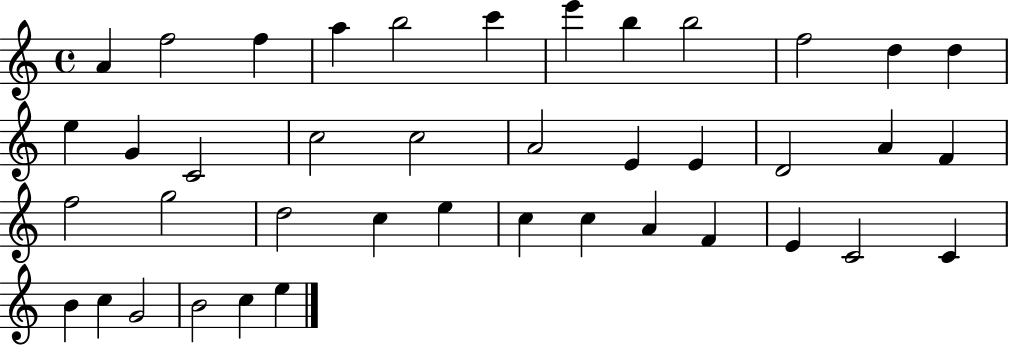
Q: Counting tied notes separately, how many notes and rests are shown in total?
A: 41